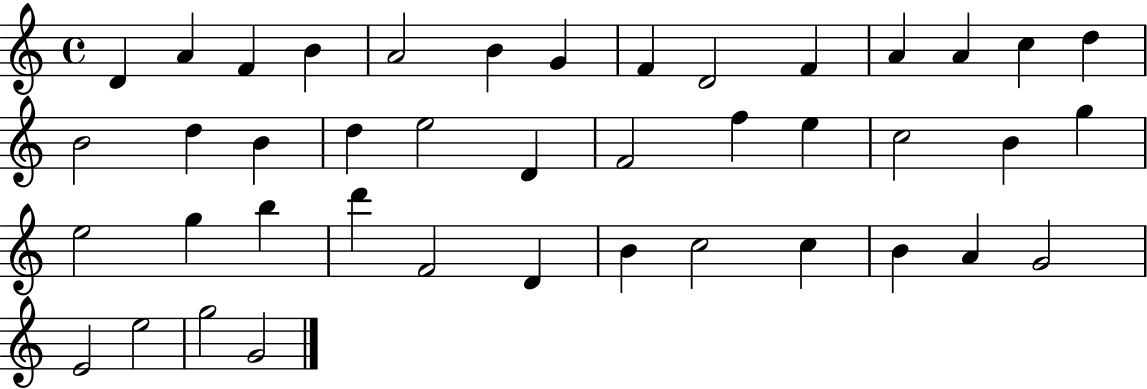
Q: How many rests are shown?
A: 0